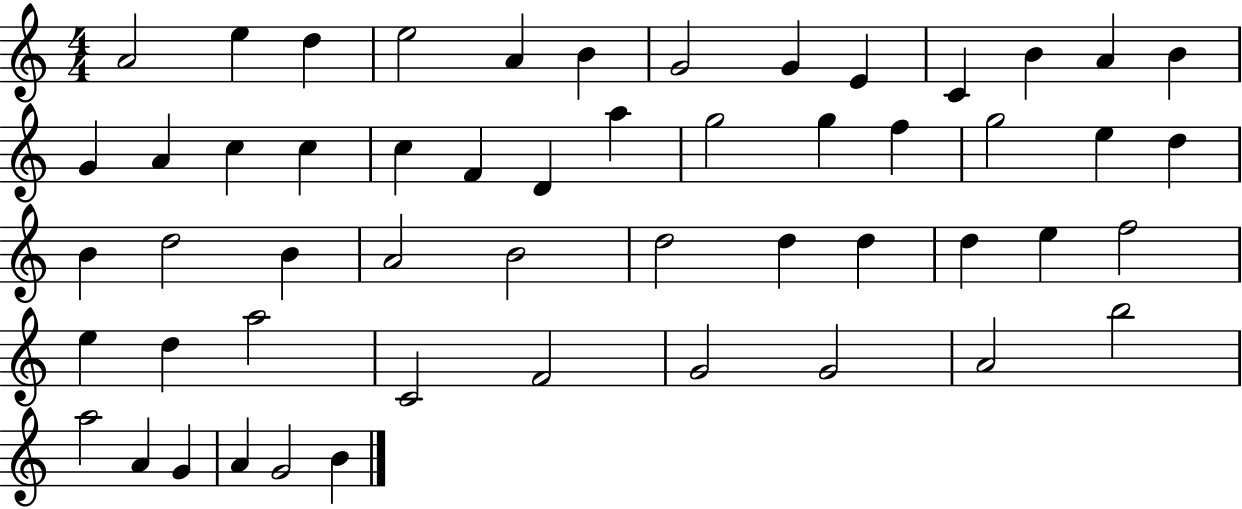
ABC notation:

X:1
T:
M:4/4
L:1/8
K:C
A4 e2 d2 | e4 A2 B2 | G4 G2 E2 | C2 B2 A2 B2 |
G2 A2 c2 c2 | c2 F2 D2 a2 | g4 g2 f2 | g4 e2 d2 |
B2 d4 B2 | A4 B4 | d4 d2 d2 | d2 e2 f4 |
e2 d2 a4 | C4 F4 | G4 G4 | A4 b4 |
a4 A2 G2 | A2 G4 B2 |]